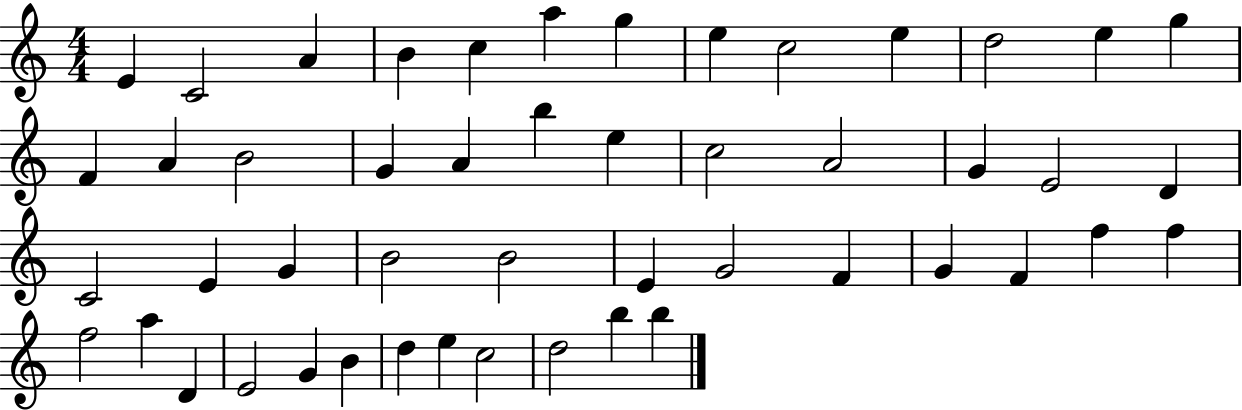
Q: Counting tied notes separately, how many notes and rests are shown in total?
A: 49